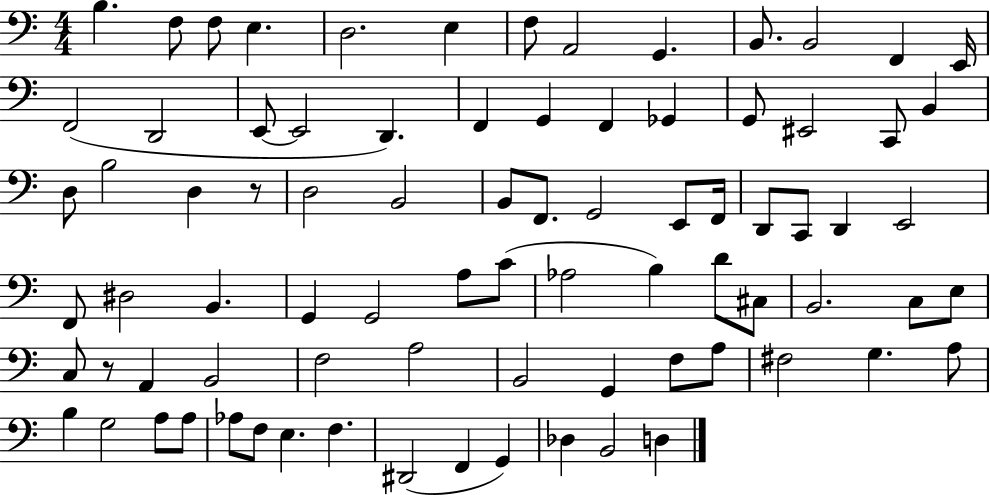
B3/q. F3/e F3/e E3/q. D3/h. E3/q F3/e A2/h G2/q. B2/e. B2/h F2/q E2/s F2/h D2/h E2/e E2/h D2/q. F2/q G2/q F2/q Gb2/q G2/e E#2/h C2/e B2/q D3/e B3/h D3/q R/e D3/h B2/h B2/e F2/e. G2/h E2/e F2/s D2/e C2/e D2/q E2/h F2/e D#3/h B2/q. G2/q G2/h A3/e C4/e Ab3/h B3/q D4/e C#3/e B2/h. C3/e E3/e C3/e R/e A2/q B2/h F3/h A3/h B2/h G2/q F3/e A3/e F#3/h G3/q. A3/e B3/q G3/h A3/e A3/e Ab3/e F3/e E3/q. F3/q. D#2/h F2/q G2/q Db3/q B2/h D3/q